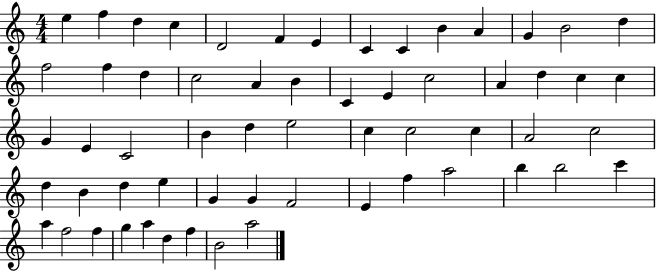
X:1
T:
M:4/4
L:1/8
K:C
e2 f2 d2 c2 | D4 F2 E2 | C2 C2 B2 A2 | G2 B4 d2 |
f4 f2 d2 | c4 A2 B2 | C2 E2 c4 | A2 d2 c2 c2 |
G2 E2 C4 | B2 d2 e4 | c2 c4 c2 | A4 c4 |
d2 B2 d2 e2 | G2 G2 F4 | E2 f2 a4 | b2 b4 c'2 |
a2 f4 f2 | g2 a2 d2 f2 | B4 a4 |]